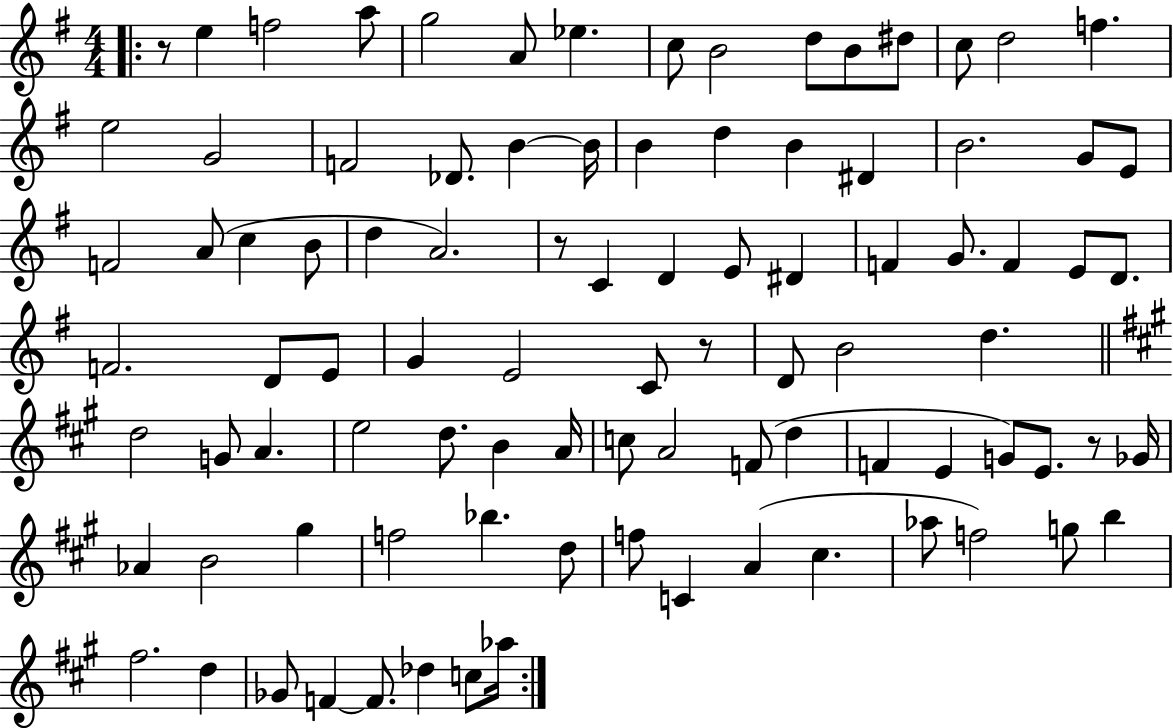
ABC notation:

X:1
T:
M:4/4
L:1/8
K:G
|: z e2 =f4 a | g4 A _e3 | c B4 d B ^d | c d4 =f3 |
e4 G4 | =F4 _D3/2 B2- B/2 | B2 d2 B2 ^D2 | B6 G E |
=F4 (A c2 B | d2 A6) | z C2 D2 E ^D2 | =F2 G3/2 =F2 E D3/2 |
=F6 D E | G2 E4 C z | D B4 d3 ||
K:A
d4 =G A3 | e4 d3/2 B2 A/2 | =c A4 (=F d2 | =F2 E2 =G) E3/2 z _G/2 |
_A2 B4 g2 | =f4 _b3 d | =f =C2 (A2 ^c3 | _a =f4) =g b2 |
f6 d2 | _G =F2- =F3/2 _d2 =c _a/2 :|